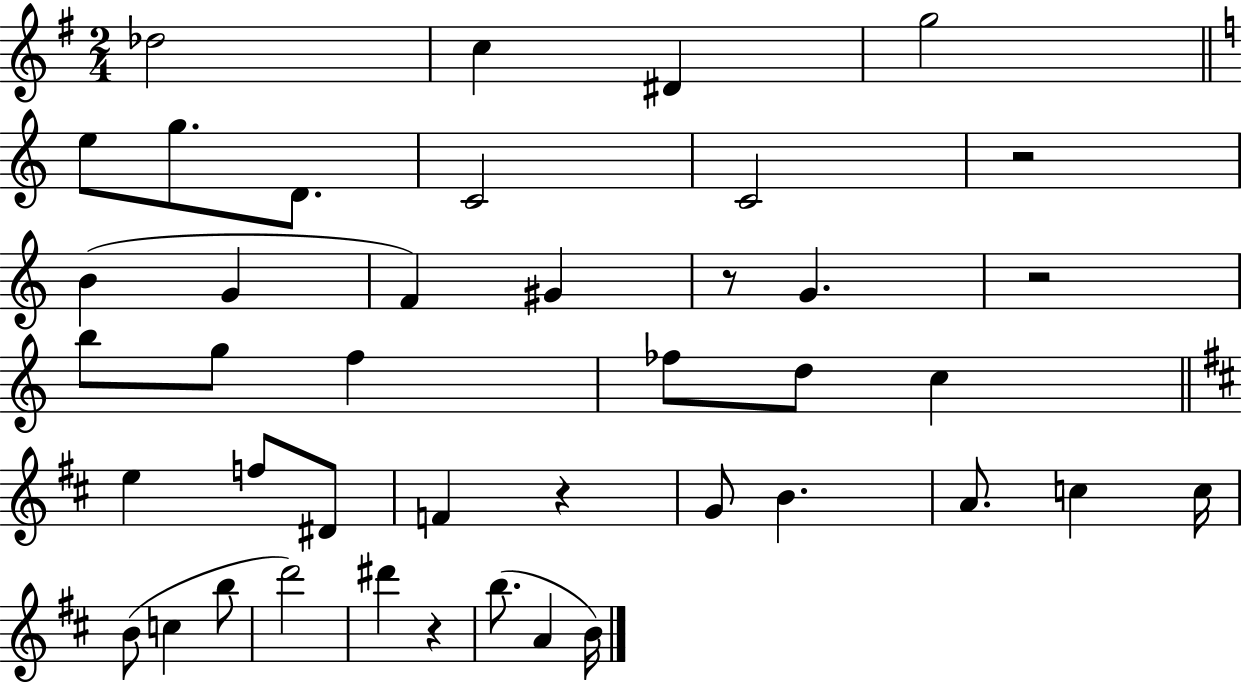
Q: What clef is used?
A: treble